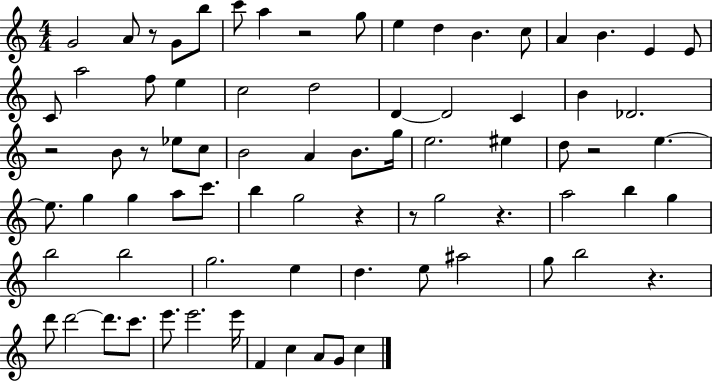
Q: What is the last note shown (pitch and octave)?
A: C5